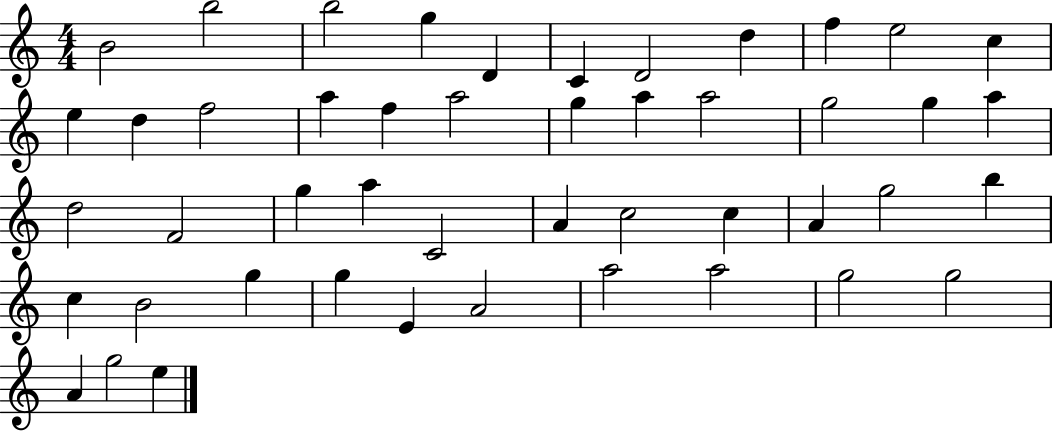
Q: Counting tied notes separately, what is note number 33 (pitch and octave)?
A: G5